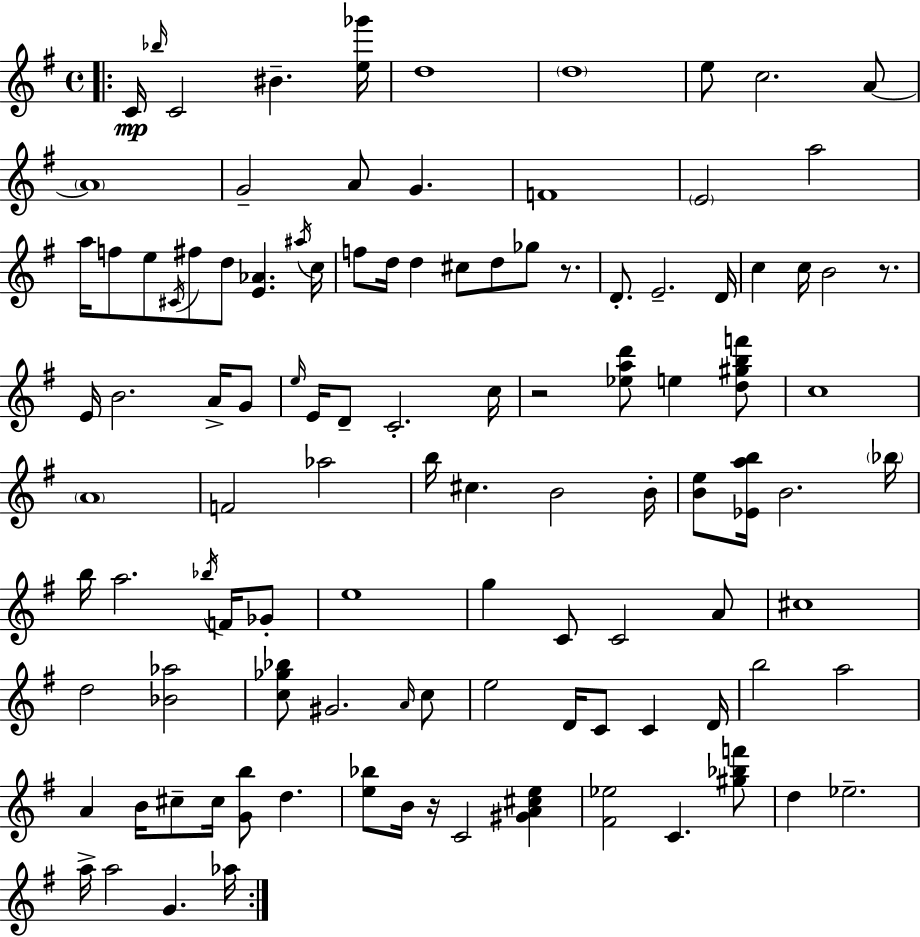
X:1
T:
M:C
L:1/8
K:Em
|: !mp!C/2 {_b/2} C4 !tenuto!^B3 [e_g']/2 | d8 | d8 | e c6 A- |
A8 | !tenuto!G4 A G3 | =F8 | E4 a4 |
a/2 =f e {/^C/2} ^f d [E_A]3 {/^a/2} =c/2 | =f d/2 d2 ^c d _g z3/2 | .D3/2 !tenuto!E6 D/2 | c2 c/2 B4 z3/2 |
E/2 B6 !accent!A/2 G | {e/2} E/2 !tenuto!D .C6 c/2 | z4 [_ead'] =e2 [d^gb=f'] | c8 |
A8 | =F4 _a4 | b/2 ^c3 B4 .B/2 | [Be] [_Eab]/2 B6 _b/2 |
b/2 a6 {/_b/2} =F/2 ._G | e8 | g2 C C4 A | ^c8 |
d4 [_B_a]4 | [c_g_b] ^G6 {A/2} c | e4 D/2 C C2 D/2 | b4 a4 |
A2 B/2 !tenuto!^c ^c/2 [Gb] d3 | [e_b] =B/2 z/2 C4 [^GA^ce]2 | [F_e]4 C3 [^g_b=f'] | d2 !tenuto!_e6 |
!accent!a/2 a4 G3 _a/2 :|